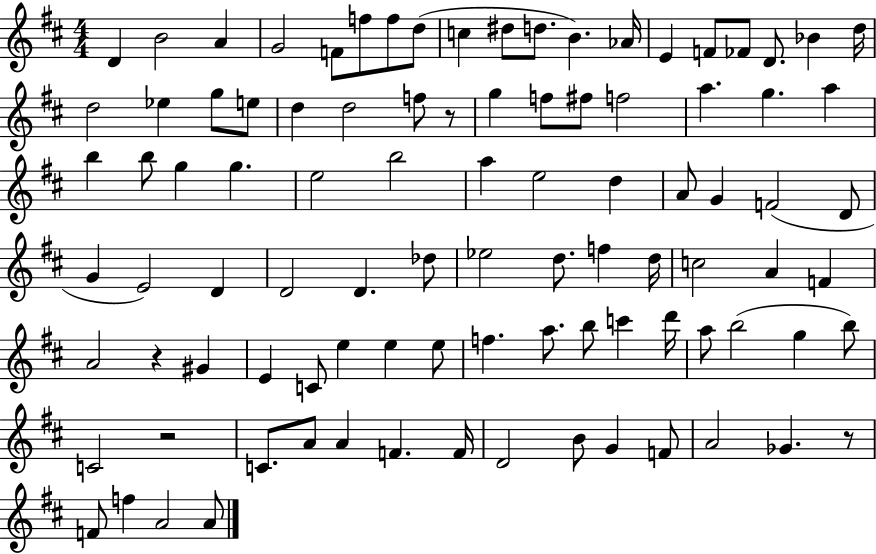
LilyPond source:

{
  \clef treble
  \numericTimeSignature
  \time 4/4
  \key d \major
  d'4 b'2 a'4 | g'2 f'8 f''8 f''8 d''8( | c''4 dis''8 d''8. b'4.) aes'16 | e'4 f'8 fes'8 d'8. bes'4 d''16 | \break d''2 ees''4 g''8 e''8 | d''4 d''2 f''8 r8 | g''4 f''8 fis''8 f''2 | a''4. g''4. a''4 | \break b''4 b''8 g''4 g''4. | e''2 b''2 | a''4 e''2 d''4 | a'8 g'4 f'2( d'8 | \break g'4 e'2) d'4 | d'2 d'4. des''8 | ees''2 d''8. f''4 d''16 | c''2 a'4 f'4 | \break a'2 r4 gis'4 | e'4 c'8 e''4 e''4 e''8 | f''4. a''8. b''8 c'''4 d'''16 | a''8 b''2( g''4 b''8) | \break c'2 r2 | c'8. a'8 a'4 f'4. f'16 | d'2 b'8 g'4 f'8 | a'2 ges'4. r8 | \break f'8 f''4 a'2 a'8 | \bar "|."
}